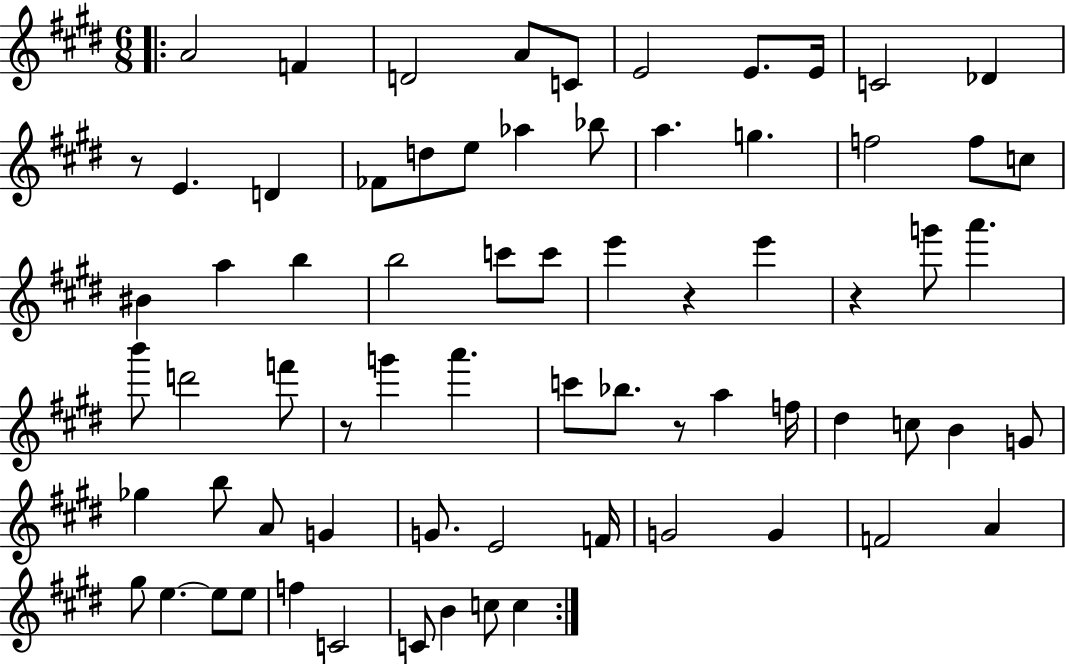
{
  \clef treble
  \numericTimeSignature
  \time 6/8
  \key e \major
  \repeat volta 2 { \bar ".|:" a'2 f'4 | d'2 a'8 c'8 | e'2 e'8. e'16 | c'2 des'4 | \break r8 e'4. d'4 | fes'8 d''8 e''8 aes''4 bes''8 | a''4. g''4. | f''2 f''8 c''8 | \break bis'4 a''4 b''4 | b''2 c'''8 c'''8 | e'''4 r4 e'''4 | r4 g'''8 a'''4. | \break b'''8 d'''2 f'''8 | r8 g'''4 a'''4. | c'''8 bes''8. r8 a''4 f''16 | dis''4 c''8 b'4 g'8 | \break ges''4 b''8 a'8 g'4 | g'8. e'2 f'16 | g'2 g'4 | f'2 a'4 | \break gis''8 e''4.~ e''8 e''8 | f''4 c'2 | c'8 b'4 c''8 c''4 | }
}